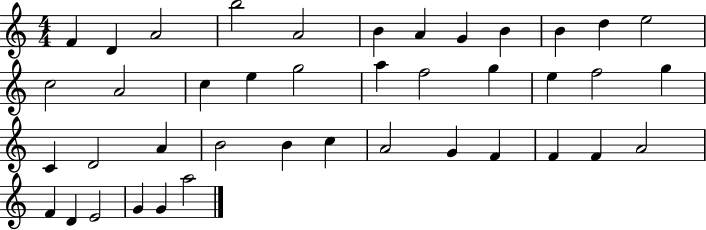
F4/q D4/q A4/h B5/h A4/h B4/q A4/q G4/q B4/q B4/q D5/q E5/h C5/h A4/h C5/q E5/q G5/h A5/q F5/h G5/q E5/q F5/h G5/q C4/q D4/h A4/q B4/h B4/q C5/q A4/h G4/q F4/q F4/q F4/q A4/h F4/q D4/q E4/h G4/q G4/q A5/h